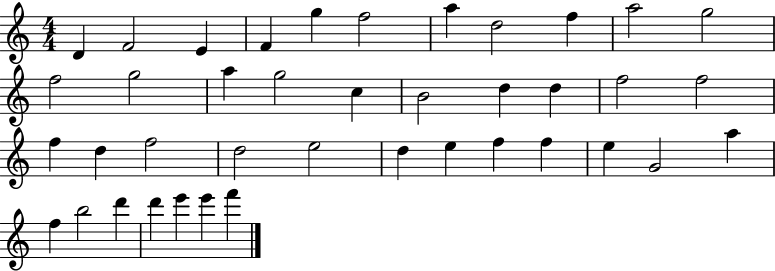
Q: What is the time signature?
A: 4/4